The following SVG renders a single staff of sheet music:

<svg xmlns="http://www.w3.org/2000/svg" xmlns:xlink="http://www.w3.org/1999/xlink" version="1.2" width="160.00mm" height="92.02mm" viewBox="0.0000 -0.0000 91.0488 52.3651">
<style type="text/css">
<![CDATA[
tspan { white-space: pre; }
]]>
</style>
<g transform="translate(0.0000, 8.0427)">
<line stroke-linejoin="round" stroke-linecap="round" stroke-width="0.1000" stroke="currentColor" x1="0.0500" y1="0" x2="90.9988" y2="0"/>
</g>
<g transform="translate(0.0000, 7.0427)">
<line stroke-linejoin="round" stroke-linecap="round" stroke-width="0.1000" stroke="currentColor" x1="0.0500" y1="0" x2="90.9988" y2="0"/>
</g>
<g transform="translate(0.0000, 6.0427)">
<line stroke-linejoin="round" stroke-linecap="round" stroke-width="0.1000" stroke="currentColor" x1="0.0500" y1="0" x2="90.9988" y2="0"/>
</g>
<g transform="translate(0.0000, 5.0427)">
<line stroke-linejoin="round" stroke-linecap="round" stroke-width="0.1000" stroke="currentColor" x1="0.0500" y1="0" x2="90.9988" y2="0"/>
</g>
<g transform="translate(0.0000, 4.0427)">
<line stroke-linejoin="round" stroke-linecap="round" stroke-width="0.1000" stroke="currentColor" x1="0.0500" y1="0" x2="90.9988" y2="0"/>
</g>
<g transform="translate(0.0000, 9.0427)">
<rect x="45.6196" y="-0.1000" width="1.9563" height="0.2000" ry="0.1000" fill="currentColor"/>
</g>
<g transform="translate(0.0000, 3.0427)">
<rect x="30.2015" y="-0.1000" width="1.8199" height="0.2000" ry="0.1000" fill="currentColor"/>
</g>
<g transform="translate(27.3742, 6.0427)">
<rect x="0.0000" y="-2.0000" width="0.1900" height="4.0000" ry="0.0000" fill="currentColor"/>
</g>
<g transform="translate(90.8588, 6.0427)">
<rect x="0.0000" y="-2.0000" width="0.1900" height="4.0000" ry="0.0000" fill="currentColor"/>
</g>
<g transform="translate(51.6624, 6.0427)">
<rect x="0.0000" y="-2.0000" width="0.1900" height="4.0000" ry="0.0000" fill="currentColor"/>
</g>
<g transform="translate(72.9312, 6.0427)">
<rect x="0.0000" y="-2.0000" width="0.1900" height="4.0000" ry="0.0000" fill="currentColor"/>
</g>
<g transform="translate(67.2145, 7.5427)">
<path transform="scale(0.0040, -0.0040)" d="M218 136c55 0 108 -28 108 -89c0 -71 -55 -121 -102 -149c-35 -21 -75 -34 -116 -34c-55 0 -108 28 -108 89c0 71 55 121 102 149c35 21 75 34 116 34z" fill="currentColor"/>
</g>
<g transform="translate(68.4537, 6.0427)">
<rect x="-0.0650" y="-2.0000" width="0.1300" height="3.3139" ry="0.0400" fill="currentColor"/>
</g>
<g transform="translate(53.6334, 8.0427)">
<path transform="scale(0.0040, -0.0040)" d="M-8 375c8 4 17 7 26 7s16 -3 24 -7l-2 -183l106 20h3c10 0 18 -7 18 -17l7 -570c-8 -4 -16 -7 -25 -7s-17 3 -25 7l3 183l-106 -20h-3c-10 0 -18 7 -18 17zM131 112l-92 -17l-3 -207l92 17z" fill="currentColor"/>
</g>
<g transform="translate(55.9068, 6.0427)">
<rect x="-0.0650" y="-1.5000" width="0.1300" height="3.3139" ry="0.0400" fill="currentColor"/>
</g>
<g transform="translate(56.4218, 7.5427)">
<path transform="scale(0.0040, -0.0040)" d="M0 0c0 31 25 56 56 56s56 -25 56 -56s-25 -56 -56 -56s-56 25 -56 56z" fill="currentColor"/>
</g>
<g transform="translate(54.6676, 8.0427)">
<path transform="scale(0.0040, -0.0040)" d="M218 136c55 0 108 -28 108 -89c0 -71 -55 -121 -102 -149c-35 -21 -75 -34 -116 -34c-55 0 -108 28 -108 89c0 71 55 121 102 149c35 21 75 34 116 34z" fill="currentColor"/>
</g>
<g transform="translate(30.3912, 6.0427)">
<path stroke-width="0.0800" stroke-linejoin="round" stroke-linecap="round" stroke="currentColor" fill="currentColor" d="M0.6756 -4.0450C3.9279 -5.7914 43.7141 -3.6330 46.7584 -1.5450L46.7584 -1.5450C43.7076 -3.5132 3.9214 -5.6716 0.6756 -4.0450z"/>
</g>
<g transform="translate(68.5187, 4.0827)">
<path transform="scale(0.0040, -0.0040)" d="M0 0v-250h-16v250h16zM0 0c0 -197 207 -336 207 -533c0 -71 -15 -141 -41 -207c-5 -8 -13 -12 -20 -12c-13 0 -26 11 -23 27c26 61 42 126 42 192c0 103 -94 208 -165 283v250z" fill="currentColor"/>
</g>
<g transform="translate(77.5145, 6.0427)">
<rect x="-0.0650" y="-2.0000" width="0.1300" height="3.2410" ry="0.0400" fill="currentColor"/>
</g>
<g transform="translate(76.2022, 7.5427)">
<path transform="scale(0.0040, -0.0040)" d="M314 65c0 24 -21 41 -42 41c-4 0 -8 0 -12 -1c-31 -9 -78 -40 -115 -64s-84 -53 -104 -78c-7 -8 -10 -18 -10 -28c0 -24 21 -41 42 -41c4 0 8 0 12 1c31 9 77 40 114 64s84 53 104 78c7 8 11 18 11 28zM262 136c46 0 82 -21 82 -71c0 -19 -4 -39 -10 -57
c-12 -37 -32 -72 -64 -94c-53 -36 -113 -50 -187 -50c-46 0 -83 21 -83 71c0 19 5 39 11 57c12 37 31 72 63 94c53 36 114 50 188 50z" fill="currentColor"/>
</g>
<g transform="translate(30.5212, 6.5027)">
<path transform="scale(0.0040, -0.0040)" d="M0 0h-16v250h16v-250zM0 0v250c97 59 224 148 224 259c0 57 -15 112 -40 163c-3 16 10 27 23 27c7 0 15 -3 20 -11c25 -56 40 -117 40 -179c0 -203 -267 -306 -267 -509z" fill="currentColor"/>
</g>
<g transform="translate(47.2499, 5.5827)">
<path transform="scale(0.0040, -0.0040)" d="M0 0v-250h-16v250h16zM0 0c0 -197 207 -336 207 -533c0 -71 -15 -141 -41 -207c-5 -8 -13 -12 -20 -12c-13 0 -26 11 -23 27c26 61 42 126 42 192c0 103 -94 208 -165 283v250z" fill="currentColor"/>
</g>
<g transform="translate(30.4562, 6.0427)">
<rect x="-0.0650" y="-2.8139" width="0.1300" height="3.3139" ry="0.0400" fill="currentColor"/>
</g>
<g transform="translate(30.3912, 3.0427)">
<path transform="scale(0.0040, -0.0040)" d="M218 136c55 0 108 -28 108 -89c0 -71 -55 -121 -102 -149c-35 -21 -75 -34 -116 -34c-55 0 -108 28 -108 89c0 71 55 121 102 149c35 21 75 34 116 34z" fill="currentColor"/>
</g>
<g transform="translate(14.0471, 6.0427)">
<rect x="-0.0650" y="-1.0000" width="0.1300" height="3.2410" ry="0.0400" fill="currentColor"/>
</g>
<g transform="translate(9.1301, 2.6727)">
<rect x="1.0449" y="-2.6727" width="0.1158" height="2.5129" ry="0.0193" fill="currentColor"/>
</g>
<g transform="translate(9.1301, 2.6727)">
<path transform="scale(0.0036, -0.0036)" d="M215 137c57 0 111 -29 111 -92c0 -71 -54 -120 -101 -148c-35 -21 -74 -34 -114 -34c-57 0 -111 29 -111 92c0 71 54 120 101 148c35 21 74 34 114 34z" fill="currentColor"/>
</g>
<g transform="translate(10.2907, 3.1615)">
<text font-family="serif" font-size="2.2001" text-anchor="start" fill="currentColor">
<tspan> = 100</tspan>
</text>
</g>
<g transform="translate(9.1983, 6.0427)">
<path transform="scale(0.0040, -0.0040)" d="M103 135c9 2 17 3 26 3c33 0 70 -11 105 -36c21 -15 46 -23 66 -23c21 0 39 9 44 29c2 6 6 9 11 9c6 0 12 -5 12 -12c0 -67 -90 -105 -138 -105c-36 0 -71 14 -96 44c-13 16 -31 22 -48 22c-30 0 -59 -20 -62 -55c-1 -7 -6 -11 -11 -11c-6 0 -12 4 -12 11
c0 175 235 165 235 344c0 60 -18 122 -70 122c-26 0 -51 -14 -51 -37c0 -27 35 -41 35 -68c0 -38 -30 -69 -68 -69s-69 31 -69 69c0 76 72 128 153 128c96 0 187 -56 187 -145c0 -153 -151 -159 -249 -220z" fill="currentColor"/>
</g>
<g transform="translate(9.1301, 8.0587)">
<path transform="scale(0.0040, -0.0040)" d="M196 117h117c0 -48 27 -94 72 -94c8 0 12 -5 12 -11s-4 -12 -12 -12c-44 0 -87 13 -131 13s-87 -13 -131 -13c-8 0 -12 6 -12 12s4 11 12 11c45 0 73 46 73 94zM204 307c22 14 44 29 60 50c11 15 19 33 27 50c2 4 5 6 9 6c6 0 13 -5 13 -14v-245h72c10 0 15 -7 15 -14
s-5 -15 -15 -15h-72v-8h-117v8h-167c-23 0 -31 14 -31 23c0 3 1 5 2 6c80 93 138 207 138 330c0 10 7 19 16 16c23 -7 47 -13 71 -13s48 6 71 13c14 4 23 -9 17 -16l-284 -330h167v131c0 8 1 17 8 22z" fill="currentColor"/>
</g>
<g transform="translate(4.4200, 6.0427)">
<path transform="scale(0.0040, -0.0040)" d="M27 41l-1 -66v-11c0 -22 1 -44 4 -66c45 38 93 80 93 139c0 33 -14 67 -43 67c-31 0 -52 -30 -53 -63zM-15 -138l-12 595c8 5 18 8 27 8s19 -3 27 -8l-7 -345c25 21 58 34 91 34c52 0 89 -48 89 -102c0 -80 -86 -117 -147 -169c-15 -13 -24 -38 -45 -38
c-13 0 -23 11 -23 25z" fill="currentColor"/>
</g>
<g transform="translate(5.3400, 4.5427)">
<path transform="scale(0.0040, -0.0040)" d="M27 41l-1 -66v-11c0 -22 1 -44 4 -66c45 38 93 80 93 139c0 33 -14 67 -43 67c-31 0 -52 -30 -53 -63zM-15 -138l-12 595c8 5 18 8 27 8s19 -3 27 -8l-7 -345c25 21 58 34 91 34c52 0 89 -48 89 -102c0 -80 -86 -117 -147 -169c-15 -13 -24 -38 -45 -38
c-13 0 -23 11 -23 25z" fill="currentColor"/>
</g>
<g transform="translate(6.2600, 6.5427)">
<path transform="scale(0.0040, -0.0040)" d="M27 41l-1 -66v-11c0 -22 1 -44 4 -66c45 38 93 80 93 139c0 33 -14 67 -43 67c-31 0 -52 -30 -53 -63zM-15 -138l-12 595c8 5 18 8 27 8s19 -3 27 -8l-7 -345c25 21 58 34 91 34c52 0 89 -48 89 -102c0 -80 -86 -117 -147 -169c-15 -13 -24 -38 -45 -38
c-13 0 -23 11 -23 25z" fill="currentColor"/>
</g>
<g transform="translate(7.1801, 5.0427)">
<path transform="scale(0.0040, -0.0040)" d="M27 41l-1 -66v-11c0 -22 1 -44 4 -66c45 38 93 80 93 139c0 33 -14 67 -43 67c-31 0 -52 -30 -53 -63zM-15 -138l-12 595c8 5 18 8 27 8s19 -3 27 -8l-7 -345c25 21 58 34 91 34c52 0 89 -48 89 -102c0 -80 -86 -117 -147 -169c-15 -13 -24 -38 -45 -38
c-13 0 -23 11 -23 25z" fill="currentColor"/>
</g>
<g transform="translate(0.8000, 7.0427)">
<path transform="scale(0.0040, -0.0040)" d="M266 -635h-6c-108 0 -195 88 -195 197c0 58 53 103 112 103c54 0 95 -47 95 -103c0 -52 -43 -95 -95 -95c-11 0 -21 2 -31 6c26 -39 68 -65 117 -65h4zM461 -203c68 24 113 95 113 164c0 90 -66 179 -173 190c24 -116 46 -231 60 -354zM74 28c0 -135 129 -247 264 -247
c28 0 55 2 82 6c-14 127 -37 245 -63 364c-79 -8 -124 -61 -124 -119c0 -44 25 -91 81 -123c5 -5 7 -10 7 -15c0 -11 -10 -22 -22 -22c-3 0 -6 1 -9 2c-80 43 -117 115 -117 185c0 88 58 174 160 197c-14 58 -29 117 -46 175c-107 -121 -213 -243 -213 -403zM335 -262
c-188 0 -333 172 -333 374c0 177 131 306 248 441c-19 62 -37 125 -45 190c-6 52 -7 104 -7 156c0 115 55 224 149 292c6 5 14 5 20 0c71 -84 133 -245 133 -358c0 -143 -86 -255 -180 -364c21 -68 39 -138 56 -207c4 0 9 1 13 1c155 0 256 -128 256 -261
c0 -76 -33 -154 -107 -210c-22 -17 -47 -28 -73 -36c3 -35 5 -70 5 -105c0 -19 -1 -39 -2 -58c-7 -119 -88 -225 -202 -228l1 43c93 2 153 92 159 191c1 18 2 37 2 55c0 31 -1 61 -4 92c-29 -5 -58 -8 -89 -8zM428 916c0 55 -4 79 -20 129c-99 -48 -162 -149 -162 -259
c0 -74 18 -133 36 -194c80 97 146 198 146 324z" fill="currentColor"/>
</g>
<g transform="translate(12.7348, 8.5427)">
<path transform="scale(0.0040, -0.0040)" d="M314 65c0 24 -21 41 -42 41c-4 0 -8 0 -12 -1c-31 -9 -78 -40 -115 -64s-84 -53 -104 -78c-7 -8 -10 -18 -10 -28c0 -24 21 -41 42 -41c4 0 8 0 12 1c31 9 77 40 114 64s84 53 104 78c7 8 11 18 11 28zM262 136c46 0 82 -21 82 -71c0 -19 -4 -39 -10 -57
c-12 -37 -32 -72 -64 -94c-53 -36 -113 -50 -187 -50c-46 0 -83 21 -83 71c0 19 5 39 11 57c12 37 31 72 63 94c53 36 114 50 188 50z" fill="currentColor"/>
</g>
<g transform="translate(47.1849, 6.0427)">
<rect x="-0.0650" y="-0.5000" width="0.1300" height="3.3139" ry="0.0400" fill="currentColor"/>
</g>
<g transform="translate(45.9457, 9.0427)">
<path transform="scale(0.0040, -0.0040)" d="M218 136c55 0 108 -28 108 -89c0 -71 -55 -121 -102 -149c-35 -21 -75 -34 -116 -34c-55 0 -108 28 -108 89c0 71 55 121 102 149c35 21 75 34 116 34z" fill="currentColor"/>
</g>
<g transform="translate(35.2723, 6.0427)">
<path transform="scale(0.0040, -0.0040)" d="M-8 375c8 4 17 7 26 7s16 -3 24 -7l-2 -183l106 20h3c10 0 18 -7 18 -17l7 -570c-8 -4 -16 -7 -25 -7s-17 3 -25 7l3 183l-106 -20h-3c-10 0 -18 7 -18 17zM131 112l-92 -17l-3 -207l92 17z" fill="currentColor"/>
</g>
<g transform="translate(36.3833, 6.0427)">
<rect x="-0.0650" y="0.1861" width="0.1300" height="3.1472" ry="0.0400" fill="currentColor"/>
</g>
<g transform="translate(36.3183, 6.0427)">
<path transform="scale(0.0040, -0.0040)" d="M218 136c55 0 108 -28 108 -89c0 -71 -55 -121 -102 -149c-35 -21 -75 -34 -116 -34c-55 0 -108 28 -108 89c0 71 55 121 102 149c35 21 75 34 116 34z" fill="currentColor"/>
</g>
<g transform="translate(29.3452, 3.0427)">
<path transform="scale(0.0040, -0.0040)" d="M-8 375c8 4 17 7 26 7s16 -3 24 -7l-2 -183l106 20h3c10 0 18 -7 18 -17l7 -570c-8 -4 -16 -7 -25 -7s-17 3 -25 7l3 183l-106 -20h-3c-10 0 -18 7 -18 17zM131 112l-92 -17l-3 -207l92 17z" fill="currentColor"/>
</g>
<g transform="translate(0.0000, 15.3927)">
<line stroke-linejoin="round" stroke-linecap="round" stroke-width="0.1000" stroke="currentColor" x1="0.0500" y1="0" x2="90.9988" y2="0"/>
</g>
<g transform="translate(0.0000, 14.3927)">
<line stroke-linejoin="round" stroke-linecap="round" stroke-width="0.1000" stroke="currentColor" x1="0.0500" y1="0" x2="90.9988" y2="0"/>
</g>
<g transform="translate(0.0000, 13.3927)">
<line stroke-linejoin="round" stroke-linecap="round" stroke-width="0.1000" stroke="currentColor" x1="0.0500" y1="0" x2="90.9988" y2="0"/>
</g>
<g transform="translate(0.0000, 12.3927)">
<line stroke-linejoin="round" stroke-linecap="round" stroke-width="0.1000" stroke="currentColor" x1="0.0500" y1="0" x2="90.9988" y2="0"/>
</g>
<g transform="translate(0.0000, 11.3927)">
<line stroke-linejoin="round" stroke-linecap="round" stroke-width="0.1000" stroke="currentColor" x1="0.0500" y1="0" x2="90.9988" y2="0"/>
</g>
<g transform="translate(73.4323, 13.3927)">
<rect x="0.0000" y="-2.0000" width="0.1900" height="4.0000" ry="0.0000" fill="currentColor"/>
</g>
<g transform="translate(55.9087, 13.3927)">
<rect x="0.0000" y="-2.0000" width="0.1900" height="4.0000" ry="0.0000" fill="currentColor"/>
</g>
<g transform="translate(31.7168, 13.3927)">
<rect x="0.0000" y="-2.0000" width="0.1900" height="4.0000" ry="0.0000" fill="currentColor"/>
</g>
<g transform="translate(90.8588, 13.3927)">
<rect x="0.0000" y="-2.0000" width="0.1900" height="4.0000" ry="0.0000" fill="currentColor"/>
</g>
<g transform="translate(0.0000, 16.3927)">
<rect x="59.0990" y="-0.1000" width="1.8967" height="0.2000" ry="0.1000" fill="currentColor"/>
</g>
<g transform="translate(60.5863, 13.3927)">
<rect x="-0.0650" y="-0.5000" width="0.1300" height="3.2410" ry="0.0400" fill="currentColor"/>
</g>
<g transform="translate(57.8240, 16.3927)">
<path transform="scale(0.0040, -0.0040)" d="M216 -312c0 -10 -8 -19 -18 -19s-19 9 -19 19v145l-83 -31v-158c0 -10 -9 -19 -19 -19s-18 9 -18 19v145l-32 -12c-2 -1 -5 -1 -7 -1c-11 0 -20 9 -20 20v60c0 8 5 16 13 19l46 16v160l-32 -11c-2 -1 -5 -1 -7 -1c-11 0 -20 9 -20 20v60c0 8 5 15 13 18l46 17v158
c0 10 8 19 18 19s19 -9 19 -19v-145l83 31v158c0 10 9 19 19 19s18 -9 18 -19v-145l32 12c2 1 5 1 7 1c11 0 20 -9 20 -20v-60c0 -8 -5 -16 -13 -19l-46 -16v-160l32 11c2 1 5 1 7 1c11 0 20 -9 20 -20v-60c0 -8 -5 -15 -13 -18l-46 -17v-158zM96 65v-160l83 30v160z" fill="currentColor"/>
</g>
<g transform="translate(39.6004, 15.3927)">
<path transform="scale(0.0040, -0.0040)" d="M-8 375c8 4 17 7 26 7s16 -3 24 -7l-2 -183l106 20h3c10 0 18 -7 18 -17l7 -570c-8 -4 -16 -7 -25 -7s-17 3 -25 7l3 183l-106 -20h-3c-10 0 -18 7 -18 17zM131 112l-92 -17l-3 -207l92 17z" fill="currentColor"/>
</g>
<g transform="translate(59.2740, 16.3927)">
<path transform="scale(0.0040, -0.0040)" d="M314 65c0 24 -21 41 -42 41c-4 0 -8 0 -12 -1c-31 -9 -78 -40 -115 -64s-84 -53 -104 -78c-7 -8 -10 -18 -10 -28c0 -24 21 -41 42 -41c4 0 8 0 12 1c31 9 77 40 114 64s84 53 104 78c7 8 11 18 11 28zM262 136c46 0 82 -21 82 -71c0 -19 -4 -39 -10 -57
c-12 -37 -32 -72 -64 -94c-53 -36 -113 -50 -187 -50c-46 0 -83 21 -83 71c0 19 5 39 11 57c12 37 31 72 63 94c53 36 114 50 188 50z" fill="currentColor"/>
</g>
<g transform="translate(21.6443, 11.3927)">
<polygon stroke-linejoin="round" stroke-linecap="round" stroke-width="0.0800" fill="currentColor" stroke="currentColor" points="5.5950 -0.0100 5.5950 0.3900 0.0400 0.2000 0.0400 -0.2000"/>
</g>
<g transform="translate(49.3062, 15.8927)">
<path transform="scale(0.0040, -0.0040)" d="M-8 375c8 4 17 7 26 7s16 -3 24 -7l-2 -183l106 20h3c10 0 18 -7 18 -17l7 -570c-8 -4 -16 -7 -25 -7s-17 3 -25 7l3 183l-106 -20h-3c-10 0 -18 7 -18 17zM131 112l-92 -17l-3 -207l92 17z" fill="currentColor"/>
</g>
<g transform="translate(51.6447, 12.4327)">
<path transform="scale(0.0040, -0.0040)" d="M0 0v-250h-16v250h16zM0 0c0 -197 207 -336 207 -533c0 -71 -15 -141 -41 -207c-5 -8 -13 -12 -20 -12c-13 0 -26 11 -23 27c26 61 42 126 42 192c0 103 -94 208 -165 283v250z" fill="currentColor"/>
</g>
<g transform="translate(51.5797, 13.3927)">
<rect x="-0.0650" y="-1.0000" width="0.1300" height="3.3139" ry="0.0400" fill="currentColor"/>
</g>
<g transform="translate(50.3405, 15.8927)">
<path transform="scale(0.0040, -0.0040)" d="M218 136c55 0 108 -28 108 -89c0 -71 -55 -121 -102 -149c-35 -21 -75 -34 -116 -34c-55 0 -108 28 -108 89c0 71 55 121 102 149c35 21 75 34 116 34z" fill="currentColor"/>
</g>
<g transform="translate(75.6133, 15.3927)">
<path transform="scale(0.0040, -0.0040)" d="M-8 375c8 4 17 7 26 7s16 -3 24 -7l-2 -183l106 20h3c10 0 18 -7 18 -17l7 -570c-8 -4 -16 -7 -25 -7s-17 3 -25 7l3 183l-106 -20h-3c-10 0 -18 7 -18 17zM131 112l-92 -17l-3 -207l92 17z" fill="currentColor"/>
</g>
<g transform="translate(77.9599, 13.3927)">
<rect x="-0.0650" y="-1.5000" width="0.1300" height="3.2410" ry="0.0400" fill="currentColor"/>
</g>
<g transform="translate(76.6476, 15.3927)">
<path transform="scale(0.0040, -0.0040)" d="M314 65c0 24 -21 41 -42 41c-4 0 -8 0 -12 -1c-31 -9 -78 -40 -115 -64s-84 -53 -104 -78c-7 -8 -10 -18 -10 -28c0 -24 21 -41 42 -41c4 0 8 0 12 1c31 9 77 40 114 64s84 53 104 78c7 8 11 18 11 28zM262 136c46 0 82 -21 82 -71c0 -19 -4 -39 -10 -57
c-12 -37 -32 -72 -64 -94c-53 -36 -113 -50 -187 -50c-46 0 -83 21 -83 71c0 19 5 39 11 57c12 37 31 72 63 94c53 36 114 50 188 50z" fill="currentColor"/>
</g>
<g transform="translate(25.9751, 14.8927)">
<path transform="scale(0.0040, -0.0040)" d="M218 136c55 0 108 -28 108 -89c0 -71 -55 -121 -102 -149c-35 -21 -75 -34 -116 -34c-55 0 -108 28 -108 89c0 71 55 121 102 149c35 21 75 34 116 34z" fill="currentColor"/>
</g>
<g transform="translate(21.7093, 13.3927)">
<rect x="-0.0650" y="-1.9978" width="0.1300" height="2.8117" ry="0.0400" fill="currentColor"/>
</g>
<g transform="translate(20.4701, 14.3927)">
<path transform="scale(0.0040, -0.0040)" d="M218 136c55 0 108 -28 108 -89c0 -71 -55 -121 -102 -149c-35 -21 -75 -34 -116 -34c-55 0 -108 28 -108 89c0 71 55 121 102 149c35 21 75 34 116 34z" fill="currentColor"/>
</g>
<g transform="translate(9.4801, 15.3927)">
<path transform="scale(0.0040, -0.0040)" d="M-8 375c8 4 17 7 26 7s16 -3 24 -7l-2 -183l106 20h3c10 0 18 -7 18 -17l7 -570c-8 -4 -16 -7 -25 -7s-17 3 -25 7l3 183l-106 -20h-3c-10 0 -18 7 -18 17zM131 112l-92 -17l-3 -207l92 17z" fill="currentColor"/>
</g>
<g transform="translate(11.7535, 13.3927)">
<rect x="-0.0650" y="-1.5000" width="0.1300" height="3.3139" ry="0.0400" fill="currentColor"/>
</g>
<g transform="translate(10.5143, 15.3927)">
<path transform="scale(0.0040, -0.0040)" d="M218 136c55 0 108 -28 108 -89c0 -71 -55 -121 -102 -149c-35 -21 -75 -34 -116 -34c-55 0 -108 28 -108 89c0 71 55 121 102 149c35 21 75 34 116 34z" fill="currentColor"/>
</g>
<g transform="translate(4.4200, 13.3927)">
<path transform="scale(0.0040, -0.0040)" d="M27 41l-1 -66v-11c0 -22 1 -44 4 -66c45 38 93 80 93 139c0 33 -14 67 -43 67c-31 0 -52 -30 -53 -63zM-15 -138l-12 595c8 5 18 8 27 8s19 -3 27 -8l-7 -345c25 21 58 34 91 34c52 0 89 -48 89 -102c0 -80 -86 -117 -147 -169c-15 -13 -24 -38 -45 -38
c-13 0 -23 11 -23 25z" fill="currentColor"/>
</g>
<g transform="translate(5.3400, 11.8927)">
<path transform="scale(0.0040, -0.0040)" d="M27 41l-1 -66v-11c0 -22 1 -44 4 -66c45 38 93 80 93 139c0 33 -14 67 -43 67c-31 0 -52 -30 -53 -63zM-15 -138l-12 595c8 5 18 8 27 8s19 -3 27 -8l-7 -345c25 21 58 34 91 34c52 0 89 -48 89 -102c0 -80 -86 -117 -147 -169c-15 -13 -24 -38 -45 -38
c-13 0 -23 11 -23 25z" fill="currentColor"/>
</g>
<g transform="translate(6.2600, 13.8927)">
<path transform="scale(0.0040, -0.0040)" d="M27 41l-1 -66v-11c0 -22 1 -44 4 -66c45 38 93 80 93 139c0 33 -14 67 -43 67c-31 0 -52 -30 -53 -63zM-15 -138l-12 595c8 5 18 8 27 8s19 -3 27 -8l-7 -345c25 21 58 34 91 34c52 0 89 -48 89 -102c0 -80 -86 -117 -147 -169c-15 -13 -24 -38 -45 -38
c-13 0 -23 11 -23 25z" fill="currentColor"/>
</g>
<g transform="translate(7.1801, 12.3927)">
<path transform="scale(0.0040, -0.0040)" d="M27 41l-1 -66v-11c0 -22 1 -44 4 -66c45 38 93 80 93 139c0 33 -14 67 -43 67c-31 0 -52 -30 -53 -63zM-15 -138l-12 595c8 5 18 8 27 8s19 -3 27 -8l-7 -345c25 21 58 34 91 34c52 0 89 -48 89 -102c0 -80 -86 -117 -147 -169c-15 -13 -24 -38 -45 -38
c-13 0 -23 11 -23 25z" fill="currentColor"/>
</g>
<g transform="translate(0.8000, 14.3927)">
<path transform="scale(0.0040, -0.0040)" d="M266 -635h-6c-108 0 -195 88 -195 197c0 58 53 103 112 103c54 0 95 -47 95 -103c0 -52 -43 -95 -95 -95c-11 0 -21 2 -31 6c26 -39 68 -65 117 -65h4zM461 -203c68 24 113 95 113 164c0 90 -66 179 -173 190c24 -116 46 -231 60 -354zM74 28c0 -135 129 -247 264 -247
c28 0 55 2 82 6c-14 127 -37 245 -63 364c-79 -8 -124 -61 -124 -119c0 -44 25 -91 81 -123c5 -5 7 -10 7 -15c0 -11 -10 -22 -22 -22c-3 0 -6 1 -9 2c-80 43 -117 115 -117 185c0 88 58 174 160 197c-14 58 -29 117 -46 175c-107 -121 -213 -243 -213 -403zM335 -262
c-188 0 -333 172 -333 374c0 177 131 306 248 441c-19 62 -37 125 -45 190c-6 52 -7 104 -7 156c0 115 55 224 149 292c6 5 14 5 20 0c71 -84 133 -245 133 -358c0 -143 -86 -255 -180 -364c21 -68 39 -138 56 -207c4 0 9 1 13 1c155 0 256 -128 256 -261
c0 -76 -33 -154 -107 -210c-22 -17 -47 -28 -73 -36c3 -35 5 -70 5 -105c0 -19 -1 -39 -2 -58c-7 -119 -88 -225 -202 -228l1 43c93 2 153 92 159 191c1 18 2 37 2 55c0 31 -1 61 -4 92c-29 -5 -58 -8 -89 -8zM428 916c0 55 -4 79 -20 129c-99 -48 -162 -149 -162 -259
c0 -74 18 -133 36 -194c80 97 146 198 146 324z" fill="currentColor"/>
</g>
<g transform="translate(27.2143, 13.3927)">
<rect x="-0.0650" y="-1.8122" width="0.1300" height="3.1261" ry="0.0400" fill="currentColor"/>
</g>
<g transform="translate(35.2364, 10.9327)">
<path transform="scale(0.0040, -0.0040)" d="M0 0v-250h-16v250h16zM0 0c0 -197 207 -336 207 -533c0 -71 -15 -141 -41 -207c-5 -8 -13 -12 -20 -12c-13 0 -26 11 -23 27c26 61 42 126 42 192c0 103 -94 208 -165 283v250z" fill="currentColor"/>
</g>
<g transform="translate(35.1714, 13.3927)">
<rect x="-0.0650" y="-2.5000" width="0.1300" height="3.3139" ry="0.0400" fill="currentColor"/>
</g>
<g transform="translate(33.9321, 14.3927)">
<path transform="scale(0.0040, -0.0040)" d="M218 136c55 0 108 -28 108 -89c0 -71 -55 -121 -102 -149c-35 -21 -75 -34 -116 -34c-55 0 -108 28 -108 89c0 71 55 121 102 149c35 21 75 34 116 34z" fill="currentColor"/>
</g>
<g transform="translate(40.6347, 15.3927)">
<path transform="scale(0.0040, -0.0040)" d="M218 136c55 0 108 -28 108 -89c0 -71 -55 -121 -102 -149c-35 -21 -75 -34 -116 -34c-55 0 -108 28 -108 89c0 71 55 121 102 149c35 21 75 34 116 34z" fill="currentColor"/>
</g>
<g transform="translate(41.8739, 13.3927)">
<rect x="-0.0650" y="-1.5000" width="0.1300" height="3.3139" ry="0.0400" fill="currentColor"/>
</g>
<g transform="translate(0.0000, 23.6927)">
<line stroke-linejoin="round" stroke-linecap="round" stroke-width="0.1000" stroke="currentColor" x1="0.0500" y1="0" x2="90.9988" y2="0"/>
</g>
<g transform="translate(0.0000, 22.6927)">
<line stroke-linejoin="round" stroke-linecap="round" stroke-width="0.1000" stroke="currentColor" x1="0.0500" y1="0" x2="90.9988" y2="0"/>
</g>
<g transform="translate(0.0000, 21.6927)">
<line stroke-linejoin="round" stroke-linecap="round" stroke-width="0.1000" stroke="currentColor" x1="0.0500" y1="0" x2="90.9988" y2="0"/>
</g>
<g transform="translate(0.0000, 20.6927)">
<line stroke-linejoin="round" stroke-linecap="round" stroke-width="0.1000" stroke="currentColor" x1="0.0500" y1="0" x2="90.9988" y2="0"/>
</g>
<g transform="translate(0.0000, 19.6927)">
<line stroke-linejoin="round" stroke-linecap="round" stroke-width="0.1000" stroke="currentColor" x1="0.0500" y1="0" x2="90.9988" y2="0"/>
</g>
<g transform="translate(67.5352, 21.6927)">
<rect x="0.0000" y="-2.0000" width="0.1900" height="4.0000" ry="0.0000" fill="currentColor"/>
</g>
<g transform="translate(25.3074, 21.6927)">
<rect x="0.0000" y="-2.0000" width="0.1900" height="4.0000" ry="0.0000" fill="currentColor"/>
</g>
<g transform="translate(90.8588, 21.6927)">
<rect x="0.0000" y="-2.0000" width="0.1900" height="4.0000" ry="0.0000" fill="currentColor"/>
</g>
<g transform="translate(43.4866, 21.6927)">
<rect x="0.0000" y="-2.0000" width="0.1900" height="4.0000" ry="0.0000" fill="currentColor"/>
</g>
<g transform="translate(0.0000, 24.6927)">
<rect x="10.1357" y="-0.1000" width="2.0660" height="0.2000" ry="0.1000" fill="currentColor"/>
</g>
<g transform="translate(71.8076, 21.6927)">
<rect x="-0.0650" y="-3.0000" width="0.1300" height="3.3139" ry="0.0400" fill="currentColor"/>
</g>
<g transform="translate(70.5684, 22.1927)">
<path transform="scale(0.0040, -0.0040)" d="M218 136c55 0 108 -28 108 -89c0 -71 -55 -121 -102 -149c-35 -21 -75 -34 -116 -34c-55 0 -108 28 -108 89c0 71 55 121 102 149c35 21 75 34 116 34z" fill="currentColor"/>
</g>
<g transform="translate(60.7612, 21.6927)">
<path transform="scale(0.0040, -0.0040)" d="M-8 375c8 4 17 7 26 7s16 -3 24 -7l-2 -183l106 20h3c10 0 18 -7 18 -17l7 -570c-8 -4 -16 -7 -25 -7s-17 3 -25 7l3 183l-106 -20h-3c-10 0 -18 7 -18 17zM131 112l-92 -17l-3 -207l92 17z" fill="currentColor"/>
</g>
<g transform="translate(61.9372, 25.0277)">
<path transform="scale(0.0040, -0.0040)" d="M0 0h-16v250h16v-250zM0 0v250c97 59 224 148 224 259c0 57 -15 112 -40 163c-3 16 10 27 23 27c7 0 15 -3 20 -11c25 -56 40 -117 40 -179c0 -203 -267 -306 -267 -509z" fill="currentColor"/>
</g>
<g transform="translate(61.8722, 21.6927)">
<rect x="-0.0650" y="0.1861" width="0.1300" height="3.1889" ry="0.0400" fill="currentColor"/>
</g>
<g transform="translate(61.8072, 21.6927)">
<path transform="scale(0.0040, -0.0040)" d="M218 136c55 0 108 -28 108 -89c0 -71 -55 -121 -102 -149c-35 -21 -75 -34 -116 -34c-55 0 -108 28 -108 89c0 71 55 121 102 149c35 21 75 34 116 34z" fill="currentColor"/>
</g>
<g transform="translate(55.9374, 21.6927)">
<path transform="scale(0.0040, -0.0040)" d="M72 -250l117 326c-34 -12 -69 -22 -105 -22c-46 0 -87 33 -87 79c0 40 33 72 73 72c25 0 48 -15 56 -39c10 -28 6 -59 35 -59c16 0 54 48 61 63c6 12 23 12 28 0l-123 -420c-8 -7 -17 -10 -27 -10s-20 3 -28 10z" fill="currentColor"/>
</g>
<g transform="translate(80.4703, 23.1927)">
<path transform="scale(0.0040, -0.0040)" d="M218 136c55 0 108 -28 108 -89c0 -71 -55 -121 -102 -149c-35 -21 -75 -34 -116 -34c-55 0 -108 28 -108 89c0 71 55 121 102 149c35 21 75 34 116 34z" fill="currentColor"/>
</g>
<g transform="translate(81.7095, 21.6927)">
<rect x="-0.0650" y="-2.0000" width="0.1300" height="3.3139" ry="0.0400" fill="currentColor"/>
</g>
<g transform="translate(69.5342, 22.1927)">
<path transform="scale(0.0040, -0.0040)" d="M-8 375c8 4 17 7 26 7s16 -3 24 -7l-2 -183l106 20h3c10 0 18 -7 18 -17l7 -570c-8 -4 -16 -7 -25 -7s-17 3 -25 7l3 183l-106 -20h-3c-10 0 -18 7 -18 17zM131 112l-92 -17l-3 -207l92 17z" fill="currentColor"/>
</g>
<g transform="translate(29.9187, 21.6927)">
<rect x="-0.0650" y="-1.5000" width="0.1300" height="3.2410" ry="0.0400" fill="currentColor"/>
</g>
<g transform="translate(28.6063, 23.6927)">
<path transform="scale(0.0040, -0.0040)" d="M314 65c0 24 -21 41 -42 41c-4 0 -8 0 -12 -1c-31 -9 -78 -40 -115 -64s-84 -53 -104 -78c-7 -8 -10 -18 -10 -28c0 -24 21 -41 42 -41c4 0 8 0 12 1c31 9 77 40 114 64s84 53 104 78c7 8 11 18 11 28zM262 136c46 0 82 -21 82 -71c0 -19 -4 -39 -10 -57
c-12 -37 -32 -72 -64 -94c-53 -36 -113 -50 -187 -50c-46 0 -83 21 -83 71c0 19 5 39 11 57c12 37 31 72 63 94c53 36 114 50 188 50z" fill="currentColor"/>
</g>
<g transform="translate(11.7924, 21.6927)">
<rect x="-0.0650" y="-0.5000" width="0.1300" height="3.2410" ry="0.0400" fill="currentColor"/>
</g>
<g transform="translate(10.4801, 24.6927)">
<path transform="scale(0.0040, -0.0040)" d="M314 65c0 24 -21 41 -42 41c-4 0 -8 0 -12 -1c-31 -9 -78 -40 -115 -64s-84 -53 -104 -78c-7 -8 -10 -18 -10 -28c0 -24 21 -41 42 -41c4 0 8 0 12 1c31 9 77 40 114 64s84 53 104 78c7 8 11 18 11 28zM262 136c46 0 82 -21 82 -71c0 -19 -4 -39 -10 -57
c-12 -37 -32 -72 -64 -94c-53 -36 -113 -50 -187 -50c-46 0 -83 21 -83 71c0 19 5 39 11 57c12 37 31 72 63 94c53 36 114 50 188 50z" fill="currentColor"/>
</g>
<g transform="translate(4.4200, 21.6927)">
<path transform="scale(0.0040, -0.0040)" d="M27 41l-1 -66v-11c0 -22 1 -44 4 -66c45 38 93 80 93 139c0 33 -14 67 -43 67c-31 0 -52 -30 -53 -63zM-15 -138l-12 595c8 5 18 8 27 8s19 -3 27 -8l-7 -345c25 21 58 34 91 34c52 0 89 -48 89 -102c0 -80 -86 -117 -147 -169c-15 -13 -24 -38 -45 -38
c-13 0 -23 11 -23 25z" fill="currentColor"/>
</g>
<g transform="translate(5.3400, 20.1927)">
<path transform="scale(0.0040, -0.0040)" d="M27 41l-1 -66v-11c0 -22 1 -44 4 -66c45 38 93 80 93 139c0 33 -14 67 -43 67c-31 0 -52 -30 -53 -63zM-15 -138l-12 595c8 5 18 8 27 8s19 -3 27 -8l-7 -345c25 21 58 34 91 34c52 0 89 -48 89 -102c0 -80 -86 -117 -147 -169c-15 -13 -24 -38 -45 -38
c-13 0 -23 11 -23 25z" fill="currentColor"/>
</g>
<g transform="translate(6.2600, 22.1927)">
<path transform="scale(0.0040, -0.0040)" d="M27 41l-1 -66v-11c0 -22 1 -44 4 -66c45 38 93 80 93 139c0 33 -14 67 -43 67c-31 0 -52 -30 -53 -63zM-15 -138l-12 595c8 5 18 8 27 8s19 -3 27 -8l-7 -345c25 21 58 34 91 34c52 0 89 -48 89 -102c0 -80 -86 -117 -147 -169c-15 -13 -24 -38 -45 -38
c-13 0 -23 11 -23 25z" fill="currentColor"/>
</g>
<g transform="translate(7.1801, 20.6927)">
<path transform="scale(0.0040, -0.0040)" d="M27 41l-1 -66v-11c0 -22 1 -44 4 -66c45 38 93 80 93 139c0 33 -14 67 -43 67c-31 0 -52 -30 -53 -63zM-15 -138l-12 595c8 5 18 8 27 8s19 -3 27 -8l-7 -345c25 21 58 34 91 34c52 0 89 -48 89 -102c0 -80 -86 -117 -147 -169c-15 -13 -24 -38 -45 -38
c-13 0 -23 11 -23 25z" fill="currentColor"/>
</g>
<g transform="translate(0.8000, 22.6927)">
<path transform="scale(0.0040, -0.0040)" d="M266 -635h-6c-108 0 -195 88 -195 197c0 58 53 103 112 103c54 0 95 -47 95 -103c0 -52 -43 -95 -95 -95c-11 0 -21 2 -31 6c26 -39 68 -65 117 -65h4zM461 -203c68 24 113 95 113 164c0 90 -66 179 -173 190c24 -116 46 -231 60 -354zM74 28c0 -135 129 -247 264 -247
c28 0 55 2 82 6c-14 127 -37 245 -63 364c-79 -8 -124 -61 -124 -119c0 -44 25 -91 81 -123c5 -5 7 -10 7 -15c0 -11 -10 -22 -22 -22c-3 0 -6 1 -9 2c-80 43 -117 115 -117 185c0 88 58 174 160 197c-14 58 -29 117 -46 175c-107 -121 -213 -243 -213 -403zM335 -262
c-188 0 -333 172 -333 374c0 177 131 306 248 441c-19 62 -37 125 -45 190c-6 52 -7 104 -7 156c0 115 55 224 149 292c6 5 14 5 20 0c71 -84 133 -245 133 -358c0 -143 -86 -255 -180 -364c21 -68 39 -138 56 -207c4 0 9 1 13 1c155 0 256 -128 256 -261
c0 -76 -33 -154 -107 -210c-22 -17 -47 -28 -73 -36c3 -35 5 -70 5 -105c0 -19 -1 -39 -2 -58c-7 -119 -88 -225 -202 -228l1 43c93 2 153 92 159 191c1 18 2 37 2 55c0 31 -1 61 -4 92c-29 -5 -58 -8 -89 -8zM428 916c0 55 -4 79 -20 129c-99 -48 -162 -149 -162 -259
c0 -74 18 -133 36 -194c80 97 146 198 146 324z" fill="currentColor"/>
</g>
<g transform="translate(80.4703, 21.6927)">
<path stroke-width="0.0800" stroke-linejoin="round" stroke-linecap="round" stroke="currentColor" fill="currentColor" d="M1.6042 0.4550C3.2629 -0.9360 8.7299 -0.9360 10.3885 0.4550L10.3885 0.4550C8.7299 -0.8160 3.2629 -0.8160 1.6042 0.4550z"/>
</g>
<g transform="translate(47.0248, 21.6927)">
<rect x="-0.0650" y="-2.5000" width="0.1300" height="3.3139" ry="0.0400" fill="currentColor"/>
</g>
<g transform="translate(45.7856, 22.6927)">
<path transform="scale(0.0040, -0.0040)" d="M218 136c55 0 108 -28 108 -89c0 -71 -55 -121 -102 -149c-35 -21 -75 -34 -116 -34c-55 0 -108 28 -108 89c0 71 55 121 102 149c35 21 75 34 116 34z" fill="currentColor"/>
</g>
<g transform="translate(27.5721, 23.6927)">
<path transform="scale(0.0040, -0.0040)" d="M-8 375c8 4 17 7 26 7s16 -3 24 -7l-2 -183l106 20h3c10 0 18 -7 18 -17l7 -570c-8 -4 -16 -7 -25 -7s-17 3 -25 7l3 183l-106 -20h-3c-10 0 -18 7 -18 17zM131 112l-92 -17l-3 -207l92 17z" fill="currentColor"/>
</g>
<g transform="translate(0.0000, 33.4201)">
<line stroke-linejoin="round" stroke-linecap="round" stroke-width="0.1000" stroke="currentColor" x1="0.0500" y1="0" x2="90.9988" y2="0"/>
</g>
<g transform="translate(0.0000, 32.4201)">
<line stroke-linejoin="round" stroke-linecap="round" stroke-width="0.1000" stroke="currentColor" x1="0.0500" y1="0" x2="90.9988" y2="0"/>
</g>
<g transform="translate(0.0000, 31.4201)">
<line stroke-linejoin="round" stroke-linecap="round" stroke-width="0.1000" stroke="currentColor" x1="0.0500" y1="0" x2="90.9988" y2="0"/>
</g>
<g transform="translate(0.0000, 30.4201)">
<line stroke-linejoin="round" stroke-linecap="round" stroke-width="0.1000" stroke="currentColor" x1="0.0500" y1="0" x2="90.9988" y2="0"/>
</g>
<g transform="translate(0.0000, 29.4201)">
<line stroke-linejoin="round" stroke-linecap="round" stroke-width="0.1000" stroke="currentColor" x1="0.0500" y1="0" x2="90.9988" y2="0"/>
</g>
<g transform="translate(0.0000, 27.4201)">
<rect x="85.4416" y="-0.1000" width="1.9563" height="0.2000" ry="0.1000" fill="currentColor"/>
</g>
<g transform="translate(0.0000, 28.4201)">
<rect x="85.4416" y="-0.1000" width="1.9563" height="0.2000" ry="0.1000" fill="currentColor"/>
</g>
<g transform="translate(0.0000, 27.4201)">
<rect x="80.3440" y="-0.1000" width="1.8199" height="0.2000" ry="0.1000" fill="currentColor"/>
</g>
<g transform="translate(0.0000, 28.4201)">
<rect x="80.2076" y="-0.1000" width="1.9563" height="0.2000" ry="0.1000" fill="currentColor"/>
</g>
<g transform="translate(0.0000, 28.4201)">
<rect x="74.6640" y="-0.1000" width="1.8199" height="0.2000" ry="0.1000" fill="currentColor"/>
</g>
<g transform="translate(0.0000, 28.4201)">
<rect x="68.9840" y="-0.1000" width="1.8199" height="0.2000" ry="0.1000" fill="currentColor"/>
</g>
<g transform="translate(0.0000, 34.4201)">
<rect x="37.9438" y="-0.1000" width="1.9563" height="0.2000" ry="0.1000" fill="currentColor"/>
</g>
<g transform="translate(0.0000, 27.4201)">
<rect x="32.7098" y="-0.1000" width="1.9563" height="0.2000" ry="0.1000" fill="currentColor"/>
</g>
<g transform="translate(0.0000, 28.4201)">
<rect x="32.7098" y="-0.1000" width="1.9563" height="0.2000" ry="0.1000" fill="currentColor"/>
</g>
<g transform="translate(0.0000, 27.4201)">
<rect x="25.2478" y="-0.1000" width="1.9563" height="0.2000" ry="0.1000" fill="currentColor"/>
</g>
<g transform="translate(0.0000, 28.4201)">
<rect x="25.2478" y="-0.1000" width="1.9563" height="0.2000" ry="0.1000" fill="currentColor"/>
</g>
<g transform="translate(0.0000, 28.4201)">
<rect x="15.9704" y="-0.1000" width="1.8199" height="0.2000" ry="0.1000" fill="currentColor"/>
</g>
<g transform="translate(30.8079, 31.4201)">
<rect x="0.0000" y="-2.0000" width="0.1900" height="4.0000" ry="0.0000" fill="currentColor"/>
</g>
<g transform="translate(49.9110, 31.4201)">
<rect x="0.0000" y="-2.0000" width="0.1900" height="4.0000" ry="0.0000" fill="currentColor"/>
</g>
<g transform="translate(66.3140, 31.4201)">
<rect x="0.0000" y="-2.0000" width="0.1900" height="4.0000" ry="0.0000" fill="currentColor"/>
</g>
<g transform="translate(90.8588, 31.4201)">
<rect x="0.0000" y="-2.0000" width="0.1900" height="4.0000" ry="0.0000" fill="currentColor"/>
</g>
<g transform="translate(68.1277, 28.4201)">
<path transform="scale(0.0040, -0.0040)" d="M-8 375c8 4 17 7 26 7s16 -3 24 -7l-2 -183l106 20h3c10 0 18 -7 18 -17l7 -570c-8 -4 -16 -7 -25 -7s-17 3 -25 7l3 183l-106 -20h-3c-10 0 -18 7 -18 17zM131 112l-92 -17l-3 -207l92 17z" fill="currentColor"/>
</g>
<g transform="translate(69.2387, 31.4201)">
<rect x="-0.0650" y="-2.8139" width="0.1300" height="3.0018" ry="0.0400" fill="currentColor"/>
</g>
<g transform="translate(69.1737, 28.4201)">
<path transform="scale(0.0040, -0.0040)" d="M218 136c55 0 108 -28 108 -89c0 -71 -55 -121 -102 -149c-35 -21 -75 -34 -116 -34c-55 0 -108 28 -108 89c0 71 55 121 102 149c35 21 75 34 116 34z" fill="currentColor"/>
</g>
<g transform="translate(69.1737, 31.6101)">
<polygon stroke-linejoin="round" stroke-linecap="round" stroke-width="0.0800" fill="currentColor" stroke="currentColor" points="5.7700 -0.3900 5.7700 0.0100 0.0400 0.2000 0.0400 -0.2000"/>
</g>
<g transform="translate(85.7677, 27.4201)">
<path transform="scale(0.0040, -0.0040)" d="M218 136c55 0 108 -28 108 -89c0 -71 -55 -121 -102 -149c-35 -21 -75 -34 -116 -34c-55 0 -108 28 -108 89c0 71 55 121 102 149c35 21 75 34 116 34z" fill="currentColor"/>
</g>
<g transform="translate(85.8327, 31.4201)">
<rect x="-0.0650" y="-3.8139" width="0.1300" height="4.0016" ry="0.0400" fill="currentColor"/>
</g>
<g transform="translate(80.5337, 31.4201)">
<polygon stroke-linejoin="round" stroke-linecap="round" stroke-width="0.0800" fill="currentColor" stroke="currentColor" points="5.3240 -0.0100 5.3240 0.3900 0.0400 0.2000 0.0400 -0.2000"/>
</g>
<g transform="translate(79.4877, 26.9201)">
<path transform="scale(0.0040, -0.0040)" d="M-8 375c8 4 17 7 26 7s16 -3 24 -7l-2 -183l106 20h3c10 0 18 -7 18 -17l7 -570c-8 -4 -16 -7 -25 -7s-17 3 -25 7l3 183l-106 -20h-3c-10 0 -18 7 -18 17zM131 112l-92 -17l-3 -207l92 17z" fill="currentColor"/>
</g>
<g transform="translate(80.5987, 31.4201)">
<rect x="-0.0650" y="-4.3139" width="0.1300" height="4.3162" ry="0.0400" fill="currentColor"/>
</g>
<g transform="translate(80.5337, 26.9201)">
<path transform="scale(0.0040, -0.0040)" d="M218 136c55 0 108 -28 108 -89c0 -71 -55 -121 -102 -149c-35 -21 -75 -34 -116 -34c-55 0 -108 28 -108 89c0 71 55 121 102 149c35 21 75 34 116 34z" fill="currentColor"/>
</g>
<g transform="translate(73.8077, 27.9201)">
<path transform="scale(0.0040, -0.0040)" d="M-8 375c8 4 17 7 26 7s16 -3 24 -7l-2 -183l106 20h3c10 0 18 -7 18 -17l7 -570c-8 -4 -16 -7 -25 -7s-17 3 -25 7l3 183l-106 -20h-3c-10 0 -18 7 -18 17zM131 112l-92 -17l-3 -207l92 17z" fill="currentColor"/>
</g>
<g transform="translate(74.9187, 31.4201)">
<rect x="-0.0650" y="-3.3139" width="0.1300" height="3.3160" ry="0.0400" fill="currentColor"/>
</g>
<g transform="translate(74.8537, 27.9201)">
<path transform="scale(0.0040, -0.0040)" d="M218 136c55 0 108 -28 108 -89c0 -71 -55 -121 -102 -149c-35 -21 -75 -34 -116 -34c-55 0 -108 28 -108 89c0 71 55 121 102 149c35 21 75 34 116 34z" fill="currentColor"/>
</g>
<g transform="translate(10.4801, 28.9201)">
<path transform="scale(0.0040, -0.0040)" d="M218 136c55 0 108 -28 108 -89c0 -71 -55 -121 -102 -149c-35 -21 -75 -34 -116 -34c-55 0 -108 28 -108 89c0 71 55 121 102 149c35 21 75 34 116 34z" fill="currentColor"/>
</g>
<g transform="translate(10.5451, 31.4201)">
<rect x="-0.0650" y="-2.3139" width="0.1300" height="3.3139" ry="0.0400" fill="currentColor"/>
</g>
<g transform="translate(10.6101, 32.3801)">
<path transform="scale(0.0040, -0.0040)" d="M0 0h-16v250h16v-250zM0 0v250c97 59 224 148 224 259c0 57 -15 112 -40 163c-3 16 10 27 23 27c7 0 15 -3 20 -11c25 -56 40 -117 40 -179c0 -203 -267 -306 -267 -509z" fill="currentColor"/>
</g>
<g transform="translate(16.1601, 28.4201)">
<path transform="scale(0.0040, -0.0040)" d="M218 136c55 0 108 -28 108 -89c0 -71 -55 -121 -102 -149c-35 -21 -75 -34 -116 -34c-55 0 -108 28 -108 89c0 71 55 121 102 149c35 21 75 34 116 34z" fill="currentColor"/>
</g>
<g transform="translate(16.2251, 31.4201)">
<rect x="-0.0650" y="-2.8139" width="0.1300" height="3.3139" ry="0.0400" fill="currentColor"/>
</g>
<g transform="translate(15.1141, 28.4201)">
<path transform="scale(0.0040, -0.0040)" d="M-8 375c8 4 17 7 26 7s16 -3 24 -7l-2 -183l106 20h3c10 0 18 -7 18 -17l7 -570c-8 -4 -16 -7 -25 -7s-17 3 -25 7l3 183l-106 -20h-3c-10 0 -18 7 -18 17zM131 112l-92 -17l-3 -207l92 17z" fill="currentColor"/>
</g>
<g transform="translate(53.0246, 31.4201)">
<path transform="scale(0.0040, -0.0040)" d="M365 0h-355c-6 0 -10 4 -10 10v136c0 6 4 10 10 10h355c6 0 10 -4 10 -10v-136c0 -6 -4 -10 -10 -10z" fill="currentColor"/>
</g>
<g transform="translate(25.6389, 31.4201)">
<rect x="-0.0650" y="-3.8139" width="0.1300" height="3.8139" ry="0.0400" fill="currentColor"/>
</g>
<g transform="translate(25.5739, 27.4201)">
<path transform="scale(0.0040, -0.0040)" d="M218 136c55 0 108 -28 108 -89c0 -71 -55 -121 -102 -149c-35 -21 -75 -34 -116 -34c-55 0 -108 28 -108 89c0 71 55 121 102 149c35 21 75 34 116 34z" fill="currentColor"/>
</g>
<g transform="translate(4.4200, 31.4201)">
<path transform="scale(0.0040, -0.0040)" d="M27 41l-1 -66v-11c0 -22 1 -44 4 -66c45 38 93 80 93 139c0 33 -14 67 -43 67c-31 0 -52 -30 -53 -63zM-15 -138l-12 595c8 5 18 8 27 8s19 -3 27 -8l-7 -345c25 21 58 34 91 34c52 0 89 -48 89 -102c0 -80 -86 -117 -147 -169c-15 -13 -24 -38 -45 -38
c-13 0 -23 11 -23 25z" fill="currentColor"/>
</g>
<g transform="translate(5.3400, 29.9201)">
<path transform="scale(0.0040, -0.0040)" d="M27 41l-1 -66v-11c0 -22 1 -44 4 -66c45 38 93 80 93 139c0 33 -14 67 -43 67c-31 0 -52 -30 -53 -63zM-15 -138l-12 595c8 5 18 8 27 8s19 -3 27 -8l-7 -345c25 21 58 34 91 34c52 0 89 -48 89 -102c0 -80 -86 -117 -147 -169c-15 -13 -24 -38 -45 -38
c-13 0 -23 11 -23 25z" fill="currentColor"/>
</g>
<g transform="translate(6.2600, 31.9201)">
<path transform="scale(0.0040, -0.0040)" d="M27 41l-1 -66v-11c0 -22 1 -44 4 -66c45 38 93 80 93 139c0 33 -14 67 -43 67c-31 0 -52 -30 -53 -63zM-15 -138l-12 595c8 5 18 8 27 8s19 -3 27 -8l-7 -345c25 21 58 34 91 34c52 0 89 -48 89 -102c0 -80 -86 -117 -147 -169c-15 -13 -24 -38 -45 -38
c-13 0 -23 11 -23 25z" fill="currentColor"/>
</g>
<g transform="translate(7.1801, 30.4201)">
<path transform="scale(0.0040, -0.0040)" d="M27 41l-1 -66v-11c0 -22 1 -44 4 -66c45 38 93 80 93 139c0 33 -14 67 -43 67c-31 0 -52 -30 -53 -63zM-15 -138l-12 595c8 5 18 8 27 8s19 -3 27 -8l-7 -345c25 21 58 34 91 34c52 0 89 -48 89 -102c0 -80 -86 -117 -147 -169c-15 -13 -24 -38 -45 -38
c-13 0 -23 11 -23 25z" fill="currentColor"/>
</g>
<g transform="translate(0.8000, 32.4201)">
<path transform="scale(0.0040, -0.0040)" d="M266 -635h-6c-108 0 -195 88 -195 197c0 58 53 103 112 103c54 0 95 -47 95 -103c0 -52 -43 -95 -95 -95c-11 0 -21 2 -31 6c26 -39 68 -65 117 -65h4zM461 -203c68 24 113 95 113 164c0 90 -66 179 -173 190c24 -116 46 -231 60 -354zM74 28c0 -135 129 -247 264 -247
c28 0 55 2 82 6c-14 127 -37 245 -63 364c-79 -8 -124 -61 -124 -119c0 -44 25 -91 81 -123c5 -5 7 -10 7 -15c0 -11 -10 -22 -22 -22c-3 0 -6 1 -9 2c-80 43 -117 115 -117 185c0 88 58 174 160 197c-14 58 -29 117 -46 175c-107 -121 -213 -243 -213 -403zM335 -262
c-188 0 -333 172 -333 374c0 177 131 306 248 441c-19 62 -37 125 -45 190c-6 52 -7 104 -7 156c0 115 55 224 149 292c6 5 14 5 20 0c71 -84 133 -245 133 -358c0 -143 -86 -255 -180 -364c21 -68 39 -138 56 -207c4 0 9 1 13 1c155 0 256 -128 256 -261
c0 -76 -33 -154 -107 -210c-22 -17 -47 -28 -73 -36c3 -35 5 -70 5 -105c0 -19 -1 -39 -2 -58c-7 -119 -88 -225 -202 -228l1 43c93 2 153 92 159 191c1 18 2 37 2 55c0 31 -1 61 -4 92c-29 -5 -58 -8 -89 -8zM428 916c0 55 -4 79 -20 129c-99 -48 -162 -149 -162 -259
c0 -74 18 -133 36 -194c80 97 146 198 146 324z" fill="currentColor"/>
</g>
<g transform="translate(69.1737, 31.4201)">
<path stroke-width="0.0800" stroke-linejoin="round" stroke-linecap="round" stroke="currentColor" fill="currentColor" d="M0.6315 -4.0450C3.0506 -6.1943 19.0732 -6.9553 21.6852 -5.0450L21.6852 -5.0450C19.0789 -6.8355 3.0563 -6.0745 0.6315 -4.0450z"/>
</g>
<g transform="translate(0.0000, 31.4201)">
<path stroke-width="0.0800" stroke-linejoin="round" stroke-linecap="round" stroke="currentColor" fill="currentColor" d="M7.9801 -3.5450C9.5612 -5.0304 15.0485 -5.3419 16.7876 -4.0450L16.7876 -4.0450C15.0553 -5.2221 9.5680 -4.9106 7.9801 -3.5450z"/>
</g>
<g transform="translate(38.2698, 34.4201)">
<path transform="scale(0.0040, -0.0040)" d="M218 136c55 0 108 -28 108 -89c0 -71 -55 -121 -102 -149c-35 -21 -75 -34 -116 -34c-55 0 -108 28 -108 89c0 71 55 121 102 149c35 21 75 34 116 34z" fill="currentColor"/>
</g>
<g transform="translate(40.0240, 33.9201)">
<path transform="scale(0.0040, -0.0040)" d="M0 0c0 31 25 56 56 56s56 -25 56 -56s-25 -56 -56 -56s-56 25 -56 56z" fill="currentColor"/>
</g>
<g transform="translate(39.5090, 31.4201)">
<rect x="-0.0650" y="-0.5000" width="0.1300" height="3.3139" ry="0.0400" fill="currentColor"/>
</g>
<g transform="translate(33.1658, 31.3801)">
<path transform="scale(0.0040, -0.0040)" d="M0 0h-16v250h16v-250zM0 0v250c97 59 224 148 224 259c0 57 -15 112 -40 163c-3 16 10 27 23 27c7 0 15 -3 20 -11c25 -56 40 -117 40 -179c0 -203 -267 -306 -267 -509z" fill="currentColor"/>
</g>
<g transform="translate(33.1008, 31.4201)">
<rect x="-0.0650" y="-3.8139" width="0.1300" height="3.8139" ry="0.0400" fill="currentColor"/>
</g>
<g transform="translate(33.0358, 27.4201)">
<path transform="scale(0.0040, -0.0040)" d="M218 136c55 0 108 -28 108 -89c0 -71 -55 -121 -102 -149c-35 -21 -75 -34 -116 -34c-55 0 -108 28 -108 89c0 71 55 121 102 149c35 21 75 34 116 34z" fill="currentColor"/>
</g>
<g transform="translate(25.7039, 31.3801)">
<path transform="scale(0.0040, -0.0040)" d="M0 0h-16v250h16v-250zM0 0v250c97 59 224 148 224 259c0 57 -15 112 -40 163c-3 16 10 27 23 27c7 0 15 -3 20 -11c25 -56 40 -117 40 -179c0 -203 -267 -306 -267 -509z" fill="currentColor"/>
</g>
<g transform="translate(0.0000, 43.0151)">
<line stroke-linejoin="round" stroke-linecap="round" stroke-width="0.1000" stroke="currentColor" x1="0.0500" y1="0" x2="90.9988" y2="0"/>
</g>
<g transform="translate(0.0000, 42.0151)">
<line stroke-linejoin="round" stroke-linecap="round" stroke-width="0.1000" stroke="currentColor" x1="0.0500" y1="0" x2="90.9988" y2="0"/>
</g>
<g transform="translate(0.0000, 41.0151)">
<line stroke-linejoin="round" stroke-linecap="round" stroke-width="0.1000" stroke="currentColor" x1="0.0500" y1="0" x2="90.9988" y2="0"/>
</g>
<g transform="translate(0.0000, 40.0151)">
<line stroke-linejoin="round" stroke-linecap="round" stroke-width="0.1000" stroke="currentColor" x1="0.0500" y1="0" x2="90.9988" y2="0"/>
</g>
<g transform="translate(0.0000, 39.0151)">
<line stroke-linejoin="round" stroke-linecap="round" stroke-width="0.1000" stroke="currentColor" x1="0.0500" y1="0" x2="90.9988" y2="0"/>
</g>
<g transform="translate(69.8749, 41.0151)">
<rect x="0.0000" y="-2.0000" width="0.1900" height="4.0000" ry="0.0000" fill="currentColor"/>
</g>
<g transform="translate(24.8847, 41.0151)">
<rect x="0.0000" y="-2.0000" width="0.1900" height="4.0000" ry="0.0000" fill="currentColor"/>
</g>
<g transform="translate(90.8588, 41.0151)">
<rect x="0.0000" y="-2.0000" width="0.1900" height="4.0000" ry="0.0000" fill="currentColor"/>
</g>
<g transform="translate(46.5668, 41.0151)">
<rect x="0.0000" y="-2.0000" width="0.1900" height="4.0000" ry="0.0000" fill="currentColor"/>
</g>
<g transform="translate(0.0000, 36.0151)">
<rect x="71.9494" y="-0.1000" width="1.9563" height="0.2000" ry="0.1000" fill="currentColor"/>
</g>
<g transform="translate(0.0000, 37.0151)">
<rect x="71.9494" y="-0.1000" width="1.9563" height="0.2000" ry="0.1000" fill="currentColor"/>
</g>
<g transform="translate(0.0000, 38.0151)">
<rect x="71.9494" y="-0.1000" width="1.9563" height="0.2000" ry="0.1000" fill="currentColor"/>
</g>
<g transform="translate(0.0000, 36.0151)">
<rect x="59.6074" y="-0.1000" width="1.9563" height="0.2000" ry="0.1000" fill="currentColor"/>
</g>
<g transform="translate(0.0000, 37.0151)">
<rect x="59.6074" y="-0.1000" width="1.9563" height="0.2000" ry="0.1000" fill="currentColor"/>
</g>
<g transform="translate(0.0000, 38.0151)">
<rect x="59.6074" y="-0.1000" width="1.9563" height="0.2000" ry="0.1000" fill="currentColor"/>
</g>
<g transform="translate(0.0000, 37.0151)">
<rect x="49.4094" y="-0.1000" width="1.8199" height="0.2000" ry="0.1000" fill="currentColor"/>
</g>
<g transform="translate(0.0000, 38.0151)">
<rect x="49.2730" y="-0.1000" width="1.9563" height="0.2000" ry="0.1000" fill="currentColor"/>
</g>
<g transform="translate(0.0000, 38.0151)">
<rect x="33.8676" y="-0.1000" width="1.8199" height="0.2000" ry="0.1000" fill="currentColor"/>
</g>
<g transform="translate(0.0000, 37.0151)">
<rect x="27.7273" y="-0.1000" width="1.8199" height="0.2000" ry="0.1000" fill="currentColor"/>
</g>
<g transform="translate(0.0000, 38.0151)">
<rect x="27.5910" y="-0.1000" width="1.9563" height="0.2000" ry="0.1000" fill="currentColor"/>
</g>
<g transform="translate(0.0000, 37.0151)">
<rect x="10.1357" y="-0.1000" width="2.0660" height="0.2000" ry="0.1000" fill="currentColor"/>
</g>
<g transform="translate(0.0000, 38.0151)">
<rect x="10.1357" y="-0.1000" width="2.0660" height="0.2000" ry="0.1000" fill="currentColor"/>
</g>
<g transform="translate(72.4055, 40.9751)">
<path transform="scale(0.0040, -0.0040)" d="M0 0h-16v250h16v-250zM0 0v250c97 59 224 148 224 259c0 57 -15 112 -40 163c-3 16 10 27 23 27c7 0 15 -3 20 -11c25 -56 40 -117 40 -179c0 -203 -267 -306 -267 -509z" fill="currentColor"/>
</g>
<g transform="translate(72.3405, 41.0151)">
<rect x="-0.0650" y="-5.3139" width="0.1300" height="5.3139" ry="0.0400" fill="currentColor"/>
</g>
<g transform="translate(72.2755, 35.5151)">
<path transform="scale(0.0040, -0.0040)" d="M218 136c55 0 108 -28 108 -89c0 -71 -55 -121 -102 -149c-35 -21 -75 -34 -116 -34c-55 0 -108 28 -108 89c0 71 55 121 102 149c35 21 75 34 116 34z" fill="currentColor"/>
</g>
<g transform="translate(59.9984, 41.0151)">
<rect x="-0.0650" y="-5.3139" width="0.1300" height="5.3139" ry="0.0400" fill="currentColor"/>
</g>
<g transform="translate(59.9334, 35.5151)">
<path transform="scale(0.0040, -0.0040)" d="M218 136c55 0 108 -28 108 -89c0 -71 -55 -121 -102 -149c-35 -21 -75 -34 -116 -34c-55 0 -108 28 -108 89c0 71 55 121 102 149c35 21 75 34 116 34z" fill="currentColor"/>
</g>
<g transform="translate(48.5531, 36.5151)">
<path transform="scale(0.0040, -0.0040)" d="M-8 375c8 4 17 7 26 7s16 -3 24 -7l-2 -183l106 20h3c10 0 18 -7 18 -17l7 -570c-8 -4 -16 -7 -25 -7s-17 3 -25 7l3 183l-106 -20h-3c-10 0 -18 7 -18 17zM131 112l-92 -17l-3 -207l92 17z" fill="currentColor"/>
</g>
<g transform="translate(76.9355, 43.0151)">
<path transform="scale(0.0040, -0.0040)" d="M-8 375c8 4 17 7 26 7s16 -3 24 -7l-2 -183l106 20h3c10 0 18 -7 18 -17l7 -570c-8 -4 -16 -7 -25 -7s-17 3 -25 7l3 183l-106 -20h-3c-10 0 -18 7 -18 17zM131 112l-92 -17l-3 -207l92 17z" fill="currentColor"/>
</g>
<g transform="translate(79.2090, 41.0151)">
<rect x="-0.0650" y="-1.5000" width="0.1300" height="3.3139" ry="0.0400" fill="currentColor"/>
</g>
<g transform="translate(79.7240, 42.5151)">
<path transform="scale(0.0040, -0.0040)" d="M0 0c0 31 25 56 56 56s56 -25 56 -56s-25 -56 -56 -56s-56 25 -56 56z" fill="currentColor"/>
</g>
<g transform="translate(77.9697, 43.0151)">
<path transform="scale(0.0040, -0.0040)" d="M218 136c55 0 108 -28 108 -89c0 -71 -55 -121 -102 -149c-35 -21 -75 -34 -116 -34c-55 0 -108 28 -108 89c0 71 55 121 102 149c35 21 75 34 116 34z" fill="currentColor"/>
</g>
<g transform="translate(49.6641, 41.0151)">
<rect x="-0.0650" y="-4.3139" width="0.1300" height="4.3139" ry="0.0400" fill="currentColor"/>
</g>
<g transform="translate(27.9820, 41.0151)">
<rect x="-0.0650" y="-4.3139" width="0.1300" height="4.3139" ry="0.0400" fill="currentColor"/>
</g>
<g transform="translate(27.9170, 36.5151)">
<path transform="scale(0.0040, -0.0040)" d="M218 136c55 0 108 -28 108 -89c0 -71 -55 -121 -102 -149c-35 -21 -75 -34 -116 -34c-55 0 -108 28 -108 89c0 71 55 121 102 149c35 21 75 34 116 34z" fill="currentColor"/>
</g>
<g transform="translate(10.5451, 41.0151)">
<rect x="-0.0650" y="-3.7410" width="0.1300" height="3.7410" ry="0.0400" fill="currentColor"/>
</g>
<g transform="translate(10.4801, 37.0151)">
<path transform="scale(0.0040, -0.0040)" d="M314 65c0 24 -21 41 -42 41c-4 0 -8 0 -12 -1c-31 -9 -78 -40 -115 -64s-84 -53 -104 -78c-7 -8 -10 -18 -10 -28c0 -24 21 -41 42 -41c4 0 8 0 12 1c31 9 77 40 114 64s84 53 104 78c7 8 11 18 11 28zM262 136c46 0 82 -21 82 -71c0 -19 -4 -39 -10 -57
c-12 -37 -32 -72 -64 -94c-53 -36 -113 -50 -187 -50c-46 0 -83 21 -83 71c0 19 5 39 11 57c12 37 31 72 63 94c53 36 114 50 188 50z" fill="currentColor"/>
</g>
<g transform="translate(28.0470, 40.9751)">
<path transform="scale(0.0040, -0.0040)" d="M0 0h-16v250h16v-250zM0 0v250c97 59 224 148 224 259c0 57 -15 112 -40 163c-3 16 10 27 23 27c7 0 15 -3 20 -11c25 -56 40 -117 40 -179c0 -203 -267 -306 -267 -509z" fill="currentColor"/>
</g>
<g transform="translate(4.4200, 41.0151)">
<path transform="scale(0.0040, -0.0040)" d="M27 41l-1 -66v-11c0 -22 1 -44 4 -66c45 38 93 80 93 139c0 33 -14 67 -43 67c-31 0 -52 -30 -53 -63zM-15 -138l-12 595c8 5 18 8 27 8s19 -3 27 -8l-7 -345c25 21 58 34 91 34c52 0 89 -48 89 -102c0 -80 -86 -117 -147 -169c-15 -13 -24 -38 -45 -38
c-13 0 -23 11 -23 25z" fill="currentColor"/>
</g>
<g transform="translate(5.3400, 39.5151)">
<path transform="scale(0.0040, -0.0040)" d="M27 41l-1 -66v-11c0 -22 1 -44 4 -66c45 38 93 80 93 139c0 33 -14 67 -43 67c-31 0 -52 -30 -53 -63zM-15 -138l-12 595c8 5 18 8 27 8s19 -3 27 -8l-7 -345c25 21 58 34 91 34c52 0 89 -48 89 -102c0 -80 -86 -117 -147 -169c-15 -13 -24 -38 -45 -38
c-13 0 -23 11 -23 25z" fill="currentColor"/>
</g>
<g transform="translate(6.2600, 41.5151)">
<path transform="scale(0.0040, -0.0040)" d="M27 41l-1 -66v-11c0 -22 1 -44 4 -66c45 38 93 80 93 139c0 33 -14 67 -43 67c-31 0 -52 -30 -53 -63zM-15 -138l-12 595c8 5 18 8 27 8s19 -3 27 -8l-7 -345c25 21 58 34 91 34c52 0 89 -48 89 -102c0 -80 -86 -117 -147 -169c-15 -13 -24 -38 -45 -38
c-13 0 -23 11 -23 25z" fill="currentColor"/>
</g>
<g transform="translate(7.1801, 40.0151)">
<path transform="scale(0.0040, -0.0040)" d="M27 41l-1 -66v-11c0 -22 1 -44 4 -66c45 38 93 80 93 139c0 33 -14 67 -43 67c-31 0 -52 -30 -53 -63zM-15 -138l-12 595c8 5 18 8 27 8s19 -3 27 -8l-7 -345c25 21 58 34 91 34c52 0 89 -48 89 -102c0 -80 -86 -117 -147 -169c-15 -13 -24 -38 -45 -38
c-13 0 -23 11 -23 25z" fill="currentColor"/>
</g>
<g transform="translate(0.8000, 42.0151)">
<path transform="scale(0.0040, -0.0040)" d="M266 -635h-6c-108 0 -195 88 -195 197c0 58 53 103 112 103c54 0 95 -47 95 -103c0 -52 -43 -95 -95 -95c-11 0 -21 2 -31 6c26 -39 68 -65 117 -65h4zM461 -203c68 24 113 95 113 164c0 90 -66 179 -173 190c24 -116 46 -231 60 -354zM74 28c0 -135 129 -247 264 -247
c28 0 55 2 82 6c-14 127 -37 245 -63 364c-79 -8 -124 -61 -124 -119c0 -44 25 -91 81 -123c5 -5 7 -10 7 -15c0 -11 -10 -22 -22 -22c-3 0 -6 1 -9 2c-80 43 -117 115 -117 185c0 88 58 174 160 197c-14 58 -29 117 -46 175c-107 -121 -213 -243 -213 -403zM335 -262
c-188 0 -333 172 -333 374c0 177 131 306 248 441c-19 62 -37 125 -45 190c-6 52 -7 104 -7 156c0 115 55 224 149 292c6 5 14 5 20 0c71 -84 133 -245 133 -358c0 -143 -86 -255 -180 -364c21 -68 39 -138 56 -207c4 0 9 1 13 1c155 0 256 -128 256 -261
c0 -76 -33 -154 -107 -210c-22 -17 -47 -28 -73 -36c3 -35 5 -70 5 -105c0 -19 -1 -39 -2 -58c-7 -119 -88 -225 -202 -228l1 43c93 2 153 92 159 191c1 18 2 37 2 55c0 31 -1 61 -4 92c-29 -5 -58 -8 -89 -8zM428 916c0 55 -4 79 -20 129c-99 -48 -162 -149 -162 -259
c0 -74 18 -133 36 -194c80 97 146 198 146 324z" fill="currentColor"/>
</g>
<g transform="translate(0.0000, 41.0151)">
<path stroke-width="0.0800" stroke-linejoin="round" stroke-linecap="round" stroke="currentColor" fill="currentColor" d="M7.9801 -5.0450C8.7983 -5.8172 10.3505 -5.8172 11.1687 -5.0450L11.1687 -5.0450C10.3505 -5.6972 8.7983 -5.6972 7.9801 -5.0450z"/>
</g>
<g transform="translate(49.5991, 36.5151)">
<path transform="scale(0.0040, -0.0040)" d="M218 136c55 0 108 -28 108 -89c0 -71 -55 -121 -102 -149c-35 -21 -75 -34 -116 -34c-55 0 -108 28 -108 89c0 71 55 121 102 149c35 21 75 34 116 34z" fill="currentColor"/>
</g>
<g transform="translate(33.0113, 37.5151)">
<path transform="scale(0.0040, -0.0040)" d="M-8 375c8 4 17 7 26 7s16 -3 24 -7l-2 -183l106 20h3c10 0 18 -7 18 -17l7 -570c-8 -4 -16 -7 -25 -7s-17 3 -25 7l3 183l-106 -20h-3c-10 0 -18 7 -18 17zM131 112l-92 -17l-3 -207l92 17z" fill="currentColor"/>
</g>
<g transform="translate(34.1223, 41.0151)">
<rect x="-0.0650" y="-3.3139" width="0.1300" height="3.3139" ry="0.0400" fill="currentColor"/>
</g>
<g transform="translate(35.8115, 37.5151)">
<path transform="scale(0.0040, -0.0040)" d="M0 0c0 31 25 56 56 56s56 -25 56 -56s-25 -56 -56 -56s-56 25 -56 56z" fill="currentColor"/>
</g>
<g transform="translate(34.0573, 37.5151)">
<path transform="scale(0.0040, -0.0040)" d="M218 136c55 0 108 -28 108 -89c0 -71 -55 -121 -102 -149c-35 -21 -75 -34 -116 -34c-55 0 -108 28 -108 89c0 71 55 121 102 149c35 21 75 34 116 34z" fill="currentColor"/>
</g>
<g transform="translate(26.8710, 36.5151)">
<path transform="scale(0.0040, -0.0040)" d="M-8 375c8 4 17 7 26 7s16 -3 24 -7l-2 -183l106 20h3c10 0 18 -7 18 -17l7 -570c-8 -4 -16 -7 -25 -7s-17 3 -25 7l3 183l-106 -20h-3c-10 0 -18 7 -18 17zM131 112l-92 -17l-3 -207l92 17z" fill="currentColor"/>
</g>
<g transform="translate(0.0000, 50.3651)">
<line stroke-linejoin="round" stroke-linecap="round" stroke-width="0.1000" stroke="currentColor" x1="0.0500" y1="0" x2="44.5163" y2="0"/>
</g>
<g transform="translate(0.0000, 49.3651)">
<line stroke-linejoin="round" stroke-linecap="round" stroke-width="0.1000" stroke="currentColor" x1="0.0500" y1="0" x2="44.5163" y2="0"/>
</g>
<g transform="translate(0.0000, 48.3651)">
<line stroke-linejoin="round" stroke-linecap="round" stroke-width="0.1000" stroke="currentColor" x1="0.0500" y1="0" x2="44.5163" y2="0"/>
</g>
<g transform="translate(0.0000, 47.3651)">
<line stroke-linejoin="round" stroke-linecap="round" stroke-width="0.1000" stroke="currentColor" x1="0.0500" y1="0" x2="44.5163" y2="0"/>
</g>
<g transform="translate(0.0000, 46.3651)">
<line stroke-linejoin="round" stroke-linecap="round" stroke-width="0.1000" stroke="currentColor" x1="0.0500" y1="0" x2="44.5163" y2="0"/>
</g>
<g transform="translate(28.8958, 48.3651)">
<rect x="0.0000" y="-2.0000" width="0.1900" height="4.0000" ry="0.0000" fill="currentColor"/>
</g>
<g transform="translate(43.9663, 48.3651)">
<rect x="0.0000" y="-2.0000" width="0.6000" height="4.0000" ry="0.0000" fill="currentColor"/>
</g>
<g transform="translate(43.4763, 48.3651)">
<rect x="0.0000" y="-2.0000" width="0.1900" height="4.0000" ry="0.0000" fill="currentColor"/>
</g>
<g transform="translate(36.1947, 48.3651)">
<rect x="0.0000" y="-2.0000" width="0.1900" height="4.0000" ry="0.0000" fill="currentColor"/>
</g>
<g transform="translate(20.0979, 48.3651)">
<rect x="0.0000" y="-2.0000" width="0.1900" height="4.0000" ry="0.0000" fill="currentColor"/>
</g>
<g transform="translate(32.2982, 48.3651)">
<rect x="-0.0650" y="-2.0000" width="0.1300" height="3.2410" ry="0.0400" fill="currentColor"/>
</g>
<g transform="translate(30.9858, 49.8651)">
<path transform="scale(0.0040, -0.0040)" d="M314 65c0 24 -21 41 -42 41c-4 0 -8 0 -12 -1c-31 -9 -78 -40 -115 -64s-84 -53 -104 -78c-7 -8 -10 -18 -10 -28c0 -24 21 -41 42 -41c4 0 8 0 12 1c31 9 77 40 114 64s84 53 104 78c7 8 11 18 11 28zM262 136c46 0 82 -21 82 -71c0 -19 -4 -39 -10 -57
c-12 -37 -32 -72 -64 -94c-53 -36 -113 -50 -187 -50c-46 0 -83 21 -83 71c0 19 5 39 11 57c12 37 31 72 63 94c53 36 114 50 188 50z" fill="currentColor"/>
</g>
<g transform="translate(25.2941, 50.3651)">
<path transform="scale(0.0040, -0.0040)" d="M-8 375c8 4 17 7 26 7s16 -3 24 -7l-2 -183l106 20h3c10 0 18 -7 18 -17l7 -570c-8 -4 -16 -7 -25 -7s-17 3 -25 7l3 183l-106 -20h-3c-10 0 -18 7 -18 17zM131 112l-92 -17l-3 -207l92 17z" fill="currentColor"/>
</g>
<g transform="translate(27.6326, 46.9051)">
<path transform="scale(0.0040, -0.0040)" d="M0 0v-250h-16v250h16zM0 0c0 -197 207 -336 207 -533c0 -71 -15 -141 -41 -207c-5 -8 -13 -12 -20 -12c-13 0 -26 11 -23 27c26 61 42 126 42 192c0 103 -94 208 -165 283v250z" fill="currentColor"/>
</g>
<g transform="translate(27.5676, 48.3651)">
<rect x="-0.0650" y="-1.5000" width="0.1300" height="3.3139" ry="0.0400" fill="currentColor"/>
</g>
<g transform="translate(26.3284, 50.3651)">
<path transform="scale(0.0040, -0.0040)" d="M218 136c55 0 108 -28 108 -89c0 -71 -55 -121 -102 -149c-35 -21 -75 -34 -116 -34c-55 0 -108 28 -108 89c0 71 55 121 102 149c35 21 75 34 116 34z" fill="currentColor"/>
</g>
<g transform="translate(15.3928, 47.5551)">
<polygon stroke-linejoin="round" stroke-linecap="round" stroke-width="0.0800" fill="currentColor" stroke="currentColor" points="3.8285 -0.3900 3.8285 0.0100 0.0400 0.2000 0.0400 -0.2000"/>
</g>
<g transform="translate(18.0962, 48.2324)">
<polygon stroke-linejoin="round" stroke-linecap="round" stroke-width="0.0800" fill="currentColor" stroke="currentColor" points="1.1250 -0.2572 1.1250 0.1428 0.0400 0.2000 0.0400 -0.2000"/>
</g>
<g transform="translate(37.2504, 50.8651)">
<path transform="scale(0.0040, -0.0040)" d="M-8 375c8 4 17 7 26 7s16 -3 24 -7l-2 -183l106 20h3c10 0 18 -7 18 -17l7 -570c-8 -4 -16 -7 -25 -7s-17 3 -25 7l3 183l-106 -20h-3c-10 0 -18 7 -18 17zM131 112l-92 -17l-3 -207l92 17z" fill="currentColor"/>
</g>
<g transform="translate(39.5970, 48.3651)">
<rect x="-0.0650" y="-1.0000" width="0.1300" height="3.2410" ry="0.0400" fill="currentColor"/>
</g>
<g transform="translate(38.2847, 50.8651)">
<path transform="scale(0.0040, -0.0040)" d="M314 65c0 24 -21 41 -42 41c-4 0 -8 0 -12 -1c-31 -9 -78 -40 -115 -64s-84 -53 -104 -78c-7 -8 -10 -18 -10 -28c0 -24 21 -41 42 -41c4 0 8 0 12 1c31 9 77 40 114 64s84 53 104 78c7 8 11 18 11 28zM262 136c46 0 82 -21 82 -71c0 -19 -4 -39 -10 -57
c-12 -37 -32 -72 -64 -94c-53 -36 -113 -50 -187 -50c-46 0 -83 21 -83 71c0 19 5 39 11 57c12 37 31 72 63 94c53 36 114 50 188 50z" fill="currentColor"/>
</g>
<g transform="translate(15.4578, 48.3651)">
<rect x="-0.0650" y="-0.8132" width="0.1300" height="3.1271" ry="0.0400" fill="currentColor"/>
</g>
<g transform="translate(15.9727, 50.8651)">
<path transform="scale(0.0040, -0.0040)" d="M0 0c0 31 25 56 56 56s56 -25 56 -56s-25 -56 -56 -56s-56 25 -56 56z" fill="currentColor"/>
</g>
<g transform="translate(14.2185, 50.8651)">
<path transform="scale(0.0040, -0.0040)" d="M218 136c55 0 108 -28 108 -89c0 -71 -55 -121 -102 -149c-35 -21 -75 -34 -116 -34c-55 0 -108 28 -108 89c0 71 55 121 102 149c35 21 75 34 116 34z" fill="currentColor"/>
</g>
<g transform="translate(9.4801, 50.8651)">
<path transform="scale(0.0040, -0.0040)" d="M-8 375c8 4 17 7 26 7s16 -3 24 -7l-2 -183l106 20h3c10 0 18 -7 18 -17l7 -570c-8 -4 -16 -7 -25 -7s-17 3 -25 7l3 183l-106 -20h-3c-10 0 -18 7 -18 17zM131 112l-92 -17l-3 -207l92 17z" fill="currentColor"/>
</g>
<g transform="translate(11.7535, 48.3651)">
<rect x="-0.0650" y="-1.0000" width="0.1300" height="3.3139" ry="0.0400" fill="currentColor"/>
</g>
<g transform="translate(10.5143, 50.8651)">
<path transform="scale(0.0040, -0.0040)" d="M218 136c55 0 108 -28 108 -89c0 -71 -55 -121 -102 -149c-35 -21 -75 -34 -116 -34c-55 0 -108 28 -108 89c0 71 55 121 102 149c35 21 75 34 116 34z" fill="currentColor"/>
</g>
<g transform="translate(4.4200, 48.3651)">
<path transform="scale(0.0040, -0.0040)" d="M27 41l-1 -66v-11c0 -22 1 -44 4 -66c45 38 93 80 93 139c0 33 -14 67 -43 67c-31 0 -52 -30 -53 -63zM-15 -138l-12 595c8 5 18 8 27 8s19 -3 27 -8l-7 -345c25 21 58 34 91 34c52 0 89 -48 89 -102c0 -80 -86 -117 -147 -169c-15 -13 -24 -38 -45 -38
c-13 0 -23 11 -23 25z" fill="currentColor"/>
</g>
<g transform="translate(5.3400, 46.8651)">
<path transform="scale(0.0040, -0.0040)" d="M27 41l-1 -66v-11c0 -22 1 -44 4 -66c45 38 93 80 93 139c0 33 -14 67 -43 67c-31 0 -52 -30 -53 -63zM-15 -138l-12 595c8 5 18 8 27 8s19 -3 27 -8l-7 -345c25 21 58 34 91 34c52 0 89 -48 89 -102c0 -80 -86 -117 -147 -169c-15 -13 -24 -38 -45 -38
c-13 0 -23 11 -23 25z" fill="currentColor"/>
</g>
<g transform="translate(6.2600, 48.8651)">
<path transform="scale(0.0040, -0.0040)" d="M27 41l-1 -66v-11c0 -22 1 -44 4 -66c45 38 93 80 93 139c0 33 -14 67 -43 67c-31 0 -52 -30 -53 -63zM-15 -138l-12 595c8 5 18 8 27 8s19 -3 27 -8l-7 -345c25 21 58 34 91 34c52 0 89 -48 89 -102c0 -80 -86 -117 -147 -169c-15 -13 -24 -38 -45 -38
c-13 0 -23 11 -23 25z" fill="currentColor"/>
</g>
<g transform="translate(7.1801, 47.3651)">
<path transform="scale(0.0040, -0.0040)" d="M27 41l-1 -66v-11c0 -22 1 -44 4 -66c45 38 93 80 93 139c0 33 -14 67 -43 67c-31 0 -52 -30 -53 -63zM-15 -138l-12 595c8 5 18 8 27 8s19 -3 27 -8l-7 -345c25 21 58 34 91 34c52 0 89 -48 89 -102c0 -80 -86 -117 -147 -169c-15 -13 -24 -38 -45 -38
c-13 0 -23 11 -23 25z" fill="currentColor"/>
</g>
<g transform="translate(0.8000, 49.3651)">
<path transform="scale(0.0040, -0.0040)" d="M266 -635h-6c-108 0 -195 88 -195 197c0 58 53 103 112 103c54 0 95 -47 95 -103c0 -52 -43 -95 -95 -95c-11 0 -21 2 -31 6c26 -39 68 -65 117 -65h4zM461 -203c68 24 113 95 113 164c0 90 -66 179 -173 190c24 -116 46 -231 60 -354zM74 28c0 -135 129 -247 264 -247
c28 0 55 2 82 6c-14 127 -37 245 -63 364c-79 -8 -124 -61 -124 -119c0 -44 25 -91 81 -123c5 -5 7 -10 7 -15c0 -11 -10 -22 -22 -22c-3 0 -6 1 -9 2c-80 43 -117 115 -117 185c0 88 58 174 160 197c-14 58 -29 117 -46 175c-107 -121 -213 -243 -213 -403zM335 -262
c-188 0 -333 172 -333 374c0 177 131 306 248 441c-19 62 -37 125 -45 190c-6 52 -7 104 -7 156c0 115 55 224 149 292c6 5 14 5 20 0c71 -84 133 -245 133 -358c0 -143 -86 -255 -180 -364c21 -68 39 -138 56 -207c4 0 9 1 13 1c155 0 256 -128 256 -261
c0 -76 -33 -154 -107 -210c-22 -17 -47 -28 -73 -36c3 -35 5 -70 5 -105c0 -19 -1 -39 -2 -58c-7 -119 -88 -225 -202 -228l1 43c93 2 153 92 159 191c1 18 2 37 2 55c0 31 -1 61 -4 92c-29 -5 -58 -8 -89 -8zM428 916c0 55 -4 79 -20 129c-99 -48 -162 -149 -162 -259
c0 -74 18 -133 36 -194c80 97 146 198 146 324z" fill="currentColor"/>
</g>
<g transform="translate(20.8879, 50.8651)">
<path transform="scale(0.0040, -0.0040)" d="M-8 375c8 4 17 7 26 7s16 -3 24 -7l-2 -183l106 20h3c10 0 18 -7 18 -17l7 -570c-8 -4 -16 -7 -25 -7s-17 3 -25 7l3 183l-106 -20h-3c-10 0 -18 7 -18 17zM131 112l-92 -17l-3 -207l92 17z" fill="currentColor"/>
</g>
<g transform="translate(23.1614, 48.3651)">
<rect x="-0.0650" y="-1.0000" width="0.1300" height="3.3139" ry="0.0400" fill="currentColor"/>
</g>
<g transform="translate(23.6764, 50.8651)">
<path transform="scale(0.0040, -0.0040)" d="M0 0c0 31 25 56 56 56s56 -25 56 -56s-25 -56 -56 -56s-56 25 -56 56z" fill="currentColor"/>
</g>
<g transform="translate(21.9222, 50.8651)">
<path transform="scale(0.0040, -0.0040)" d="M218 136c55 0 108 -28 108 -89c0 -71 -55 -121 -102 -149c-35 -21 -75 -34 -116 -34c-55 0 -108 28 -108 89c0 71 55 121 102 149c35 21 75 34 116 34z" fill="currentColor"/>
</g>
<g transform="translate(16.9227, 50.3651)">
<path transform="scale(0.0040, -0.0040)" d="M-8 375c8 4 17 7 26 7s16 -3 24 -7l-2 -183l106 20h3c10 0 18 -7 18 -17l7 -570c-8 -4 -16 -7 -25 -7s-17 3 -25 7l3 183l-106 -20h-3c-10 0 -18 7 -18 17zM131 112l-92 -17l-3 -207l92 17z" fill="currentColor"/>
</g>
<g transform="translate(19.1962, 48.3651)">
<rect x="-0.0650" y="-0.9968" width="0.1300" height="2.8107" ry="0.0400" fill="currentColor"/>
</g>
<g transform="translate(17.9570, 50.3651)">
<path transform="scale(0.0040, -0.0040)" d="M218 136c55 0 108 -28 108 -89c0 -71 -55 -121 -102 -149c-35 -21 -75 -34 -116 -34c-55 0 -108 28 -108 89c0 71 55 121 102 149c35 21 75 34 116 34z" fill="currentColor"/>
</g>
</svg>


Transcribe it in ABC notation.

X:1
T:
M:2/4
L:1/8
Q:1/4=100
K:Ab
D4 | (=a =B2 C | =E3 F | F4) |
=E2 G F | G =E2 =D | ^C4 | =E4 |
C4 | =E4 | G2 z =B | =A2 (F2 |
g =a2) c' | c' C3 | z4 | (=a =b =d' c' |
c'4) | =d' =b3 | =d'2 f'2 | f' =E3 |
=D2 =D3/2 =E/2 | =D3 =E | F4 | =D4 |]